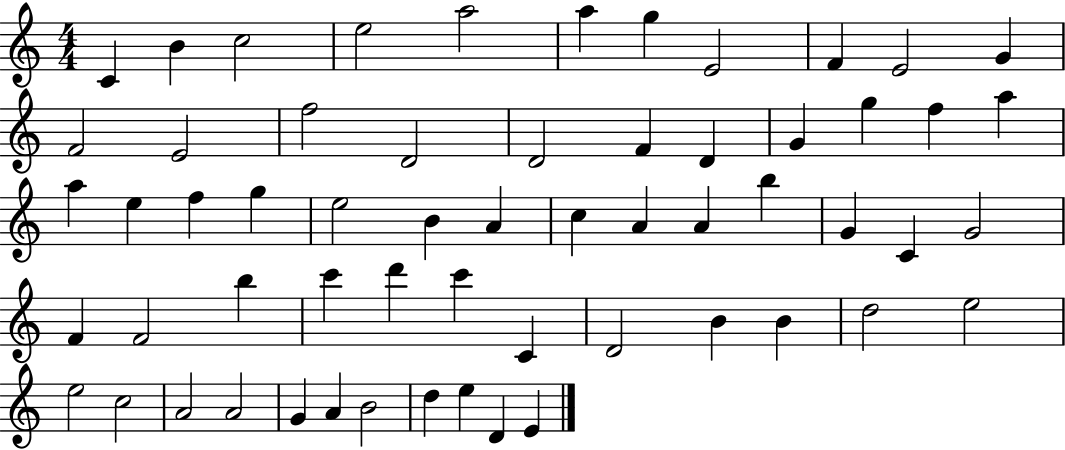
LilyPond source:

{
  \clef treble
  \numericTimeSignature
  \time 4/4
  \key c \major
  c'4 b'4 c''2 | e''2 a''2 | a''4 g''4 e'2 | f'4 e'2 g'4 | \break f'2 e'2 | f''2 d'2 | d'2 f'4 d'4 | g'4 g''4 f''4 a''4 | \break a''4 e''4 f''4 g''4 | e''2 b'4 a'4 | c''4 a'4 a'4 b''4 | g'4 c'4 g'2 | \break f'4 f'2 b''4 | c'''4 d'''4 c'''4 c'4 | d'2 b'4 b'4 | d''2 e''2 | \break e''2 c''2 | a'2 a'2 | g'4 a'4 b'2 | d''4 e''4 d'4 e'4 | \break \bar "|."
}